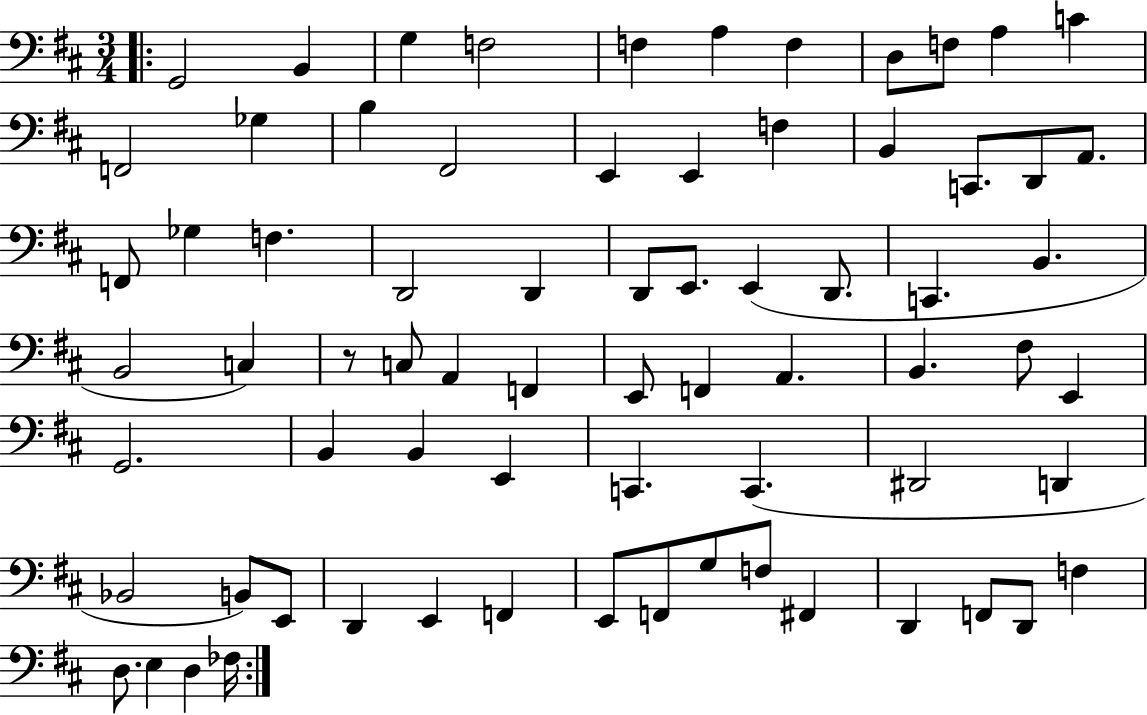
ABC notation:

X:1
T:
M:3/4
L:1/8
K:D clef=bass
|: G,,4 B,,2 | G,2 =F,4 | =F,2 A,2 =F,2 | D, =F, A,2 =C2 |
=F,,4 _G,2 | B,2 F,,4 | E,,2 E,,2 =F,2 | B,,2 =C,,3/2 D,, A,,3/2 |
=F,, _G,2 =F,3 | D,,4 D,,2 | D,, E,,3/2 (E,,2 D,,3/2 | =C,,3 B,,3 |
B,,4 =C,2) | z =C, A,,2 =F,,2 | E,, =F,,2 A,,3 | B,,3 F, E,,2 |
G,,6 | B,,2 B,,2 E,,2 | =C,,3 (=C,,3 | ^D,,4 =D,,2 |
_B,,4 =B,,) E,, | D,,2 E,,2 =F,,2 | E,, =F,, G, =F, ^F,,2 | D,,2 =F,, D,, =F,2 |
D,3/2 E,2 D,2 _F,/2 :|